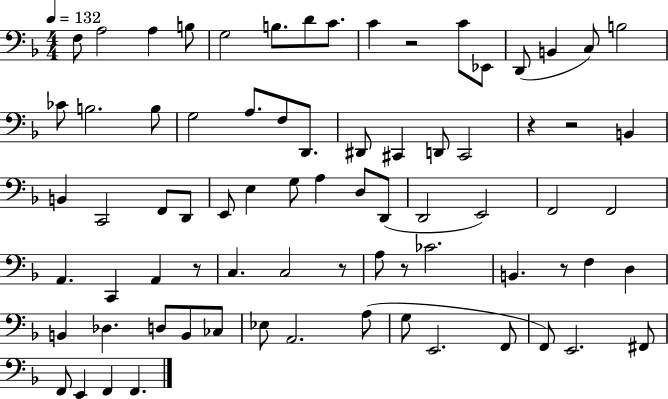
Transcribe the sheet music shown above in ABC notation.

X:1
T:
M:4/4
L:1/8
Q:1/4=132
K:F clef=bass
F, A,4 A,2 =B, | G,4 =B,3/2 D C3/2 | C2 z4 C _E,, | (D,, =B,,2 C,) =B,4 |
_C =B,6 =B, | G,4 A,3/2 F, D,,3/2 | ^D,, ^C,,2 =D,, ^C,,4 | z2 z4 =B,,2 |
=B,,2 C,,4 F,, D,, | E,, E,2 G, A,2 D, (D,, | D,,4 E,,4) | F,,4 F,,4 |
A,,3 C,,2 A,,2 z | C,3 C,4 z | A, z _C6 | =B,,3 z F,2 D,2 |
=B,,2 _D,3 =D, =B,, _C, | _E, A,,6 (A, | G, E,,6 F,, | F,,) E,,6 ^F,, |
F,, E,,2 F,,2 F,,3 |]